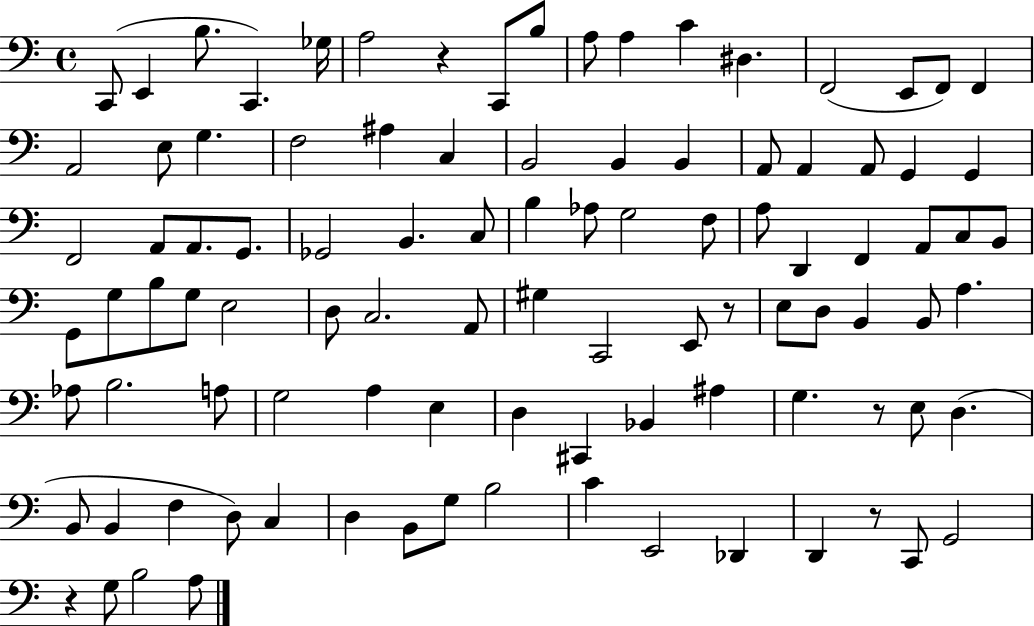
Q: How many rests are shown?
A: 5